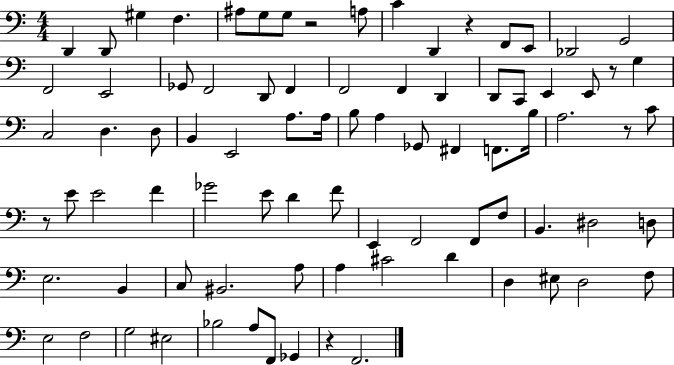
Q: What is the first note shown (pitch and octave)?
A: D2